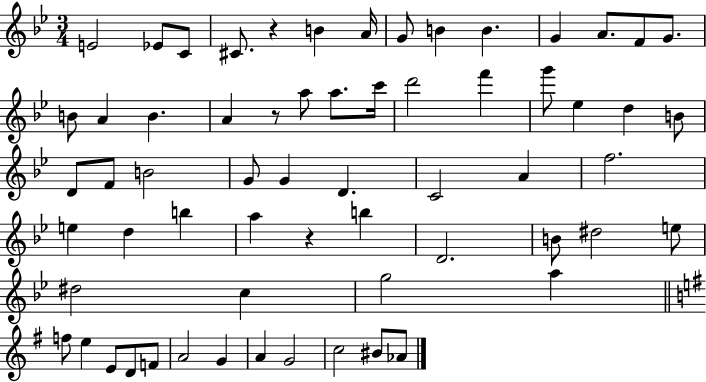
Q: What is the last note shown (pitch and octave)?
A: Ab4